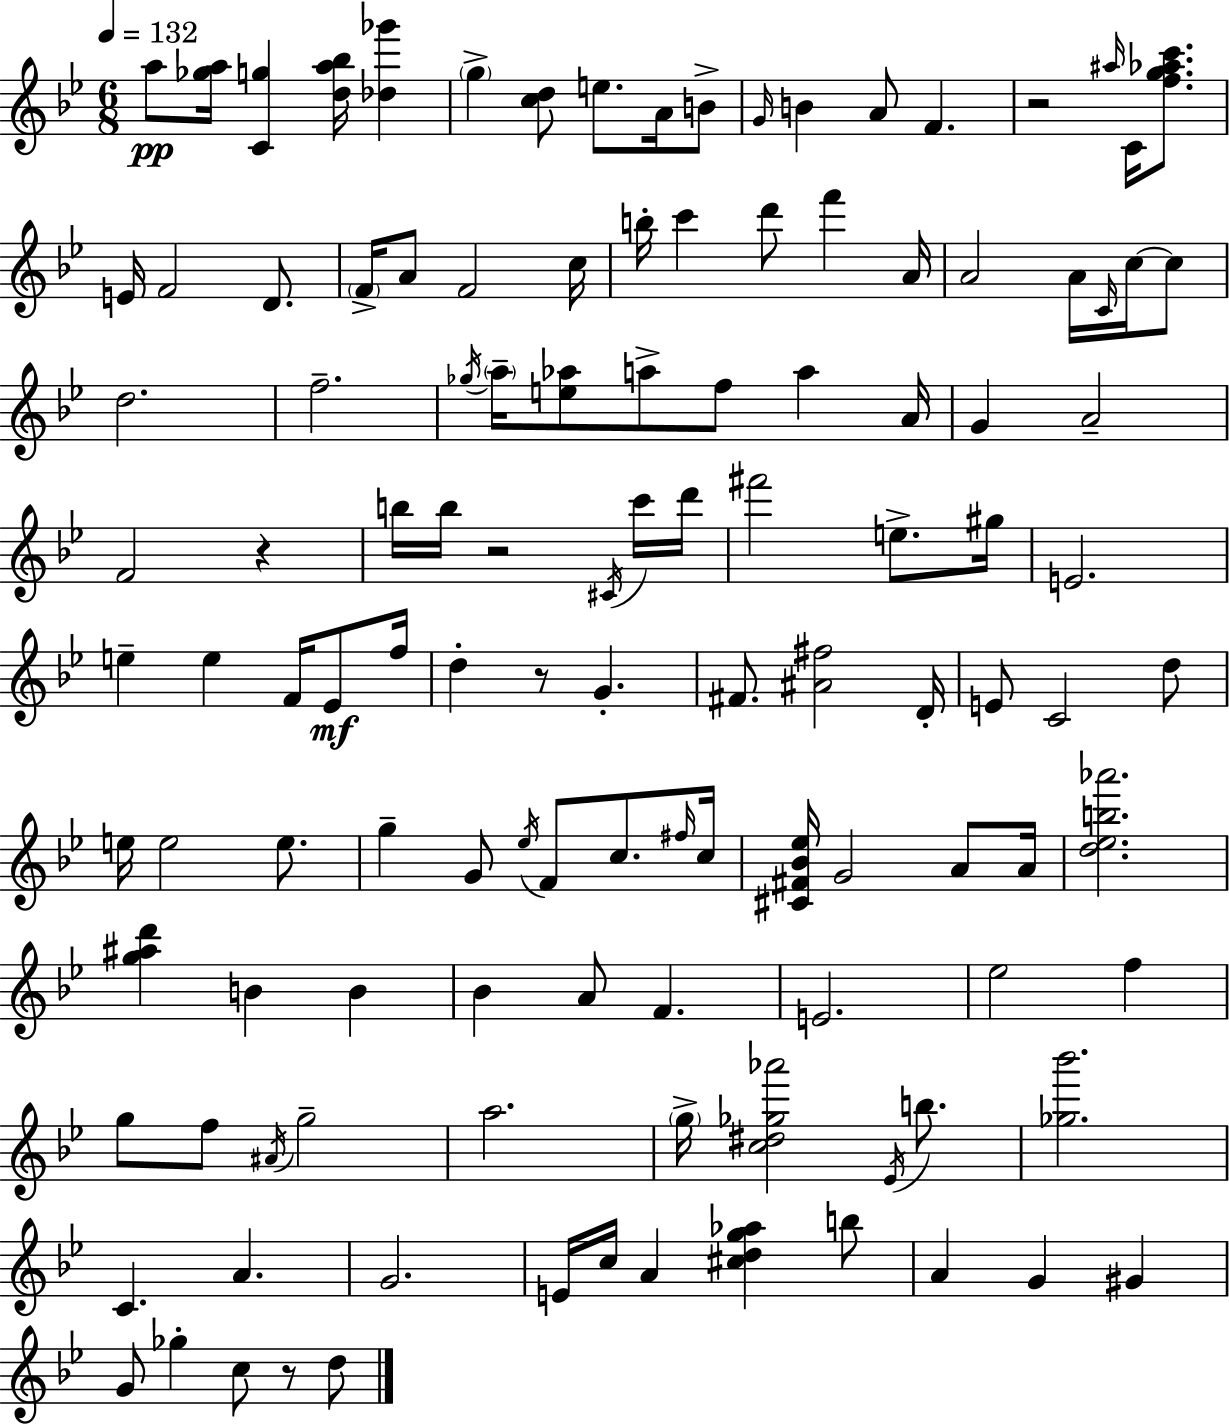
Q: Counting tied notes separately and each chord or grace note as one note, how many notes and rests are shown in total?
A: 122